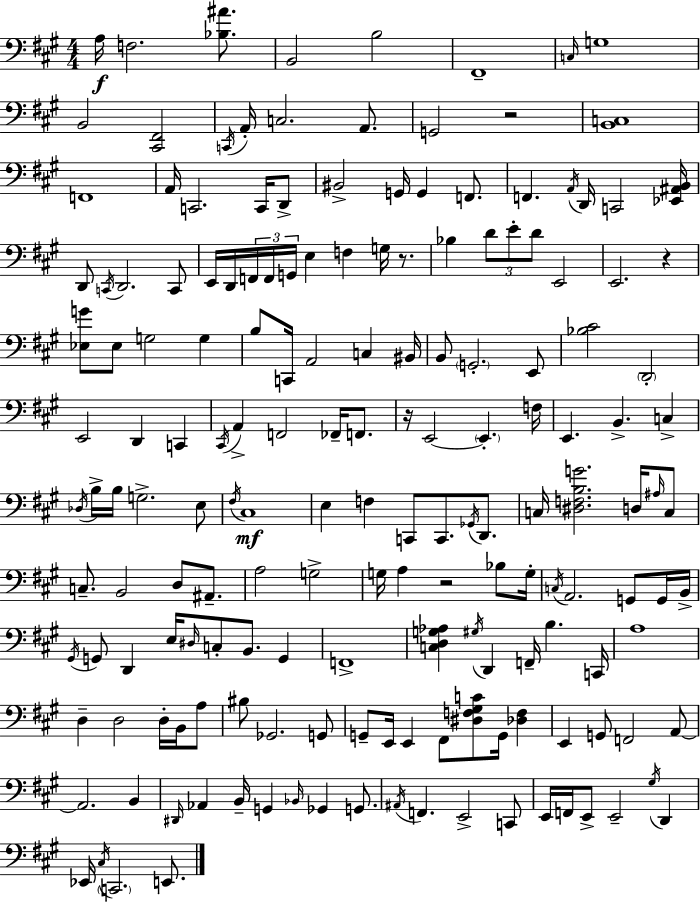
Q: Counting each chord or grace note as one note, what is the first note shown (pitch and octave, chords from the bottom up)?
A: A3